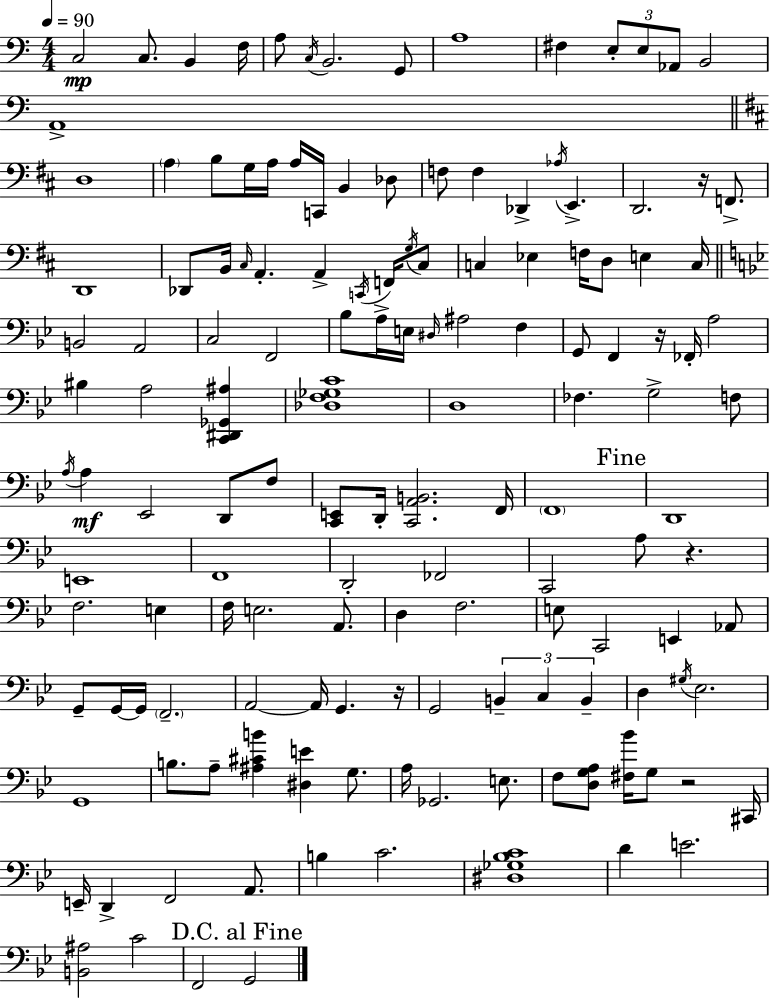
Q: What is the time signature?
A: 4/4